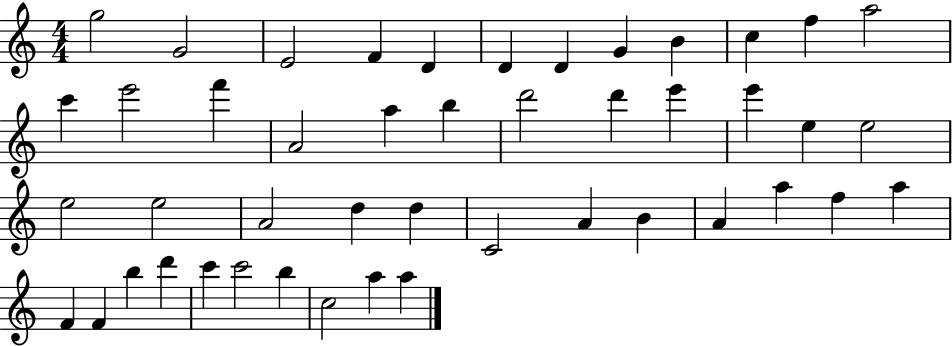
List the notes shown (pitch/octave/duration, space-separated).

G5/h G4/h E4/h F4/q D4/q D4/q D4/q G4/q B4/q C5/q F5/q A5/h C6/q E6/h F6/q A4/h A5/q B5/q D6/h D6/q E6/q E6/q E5/q E5/h E5/h E5/h A4/h D5/q D5/q C4/h A4/q B4/q A4/q A5/q F5/q A5/q F4/q F4/q B5/q D6/q C6/q C6/h B5/q C5/h A5/q A5/q